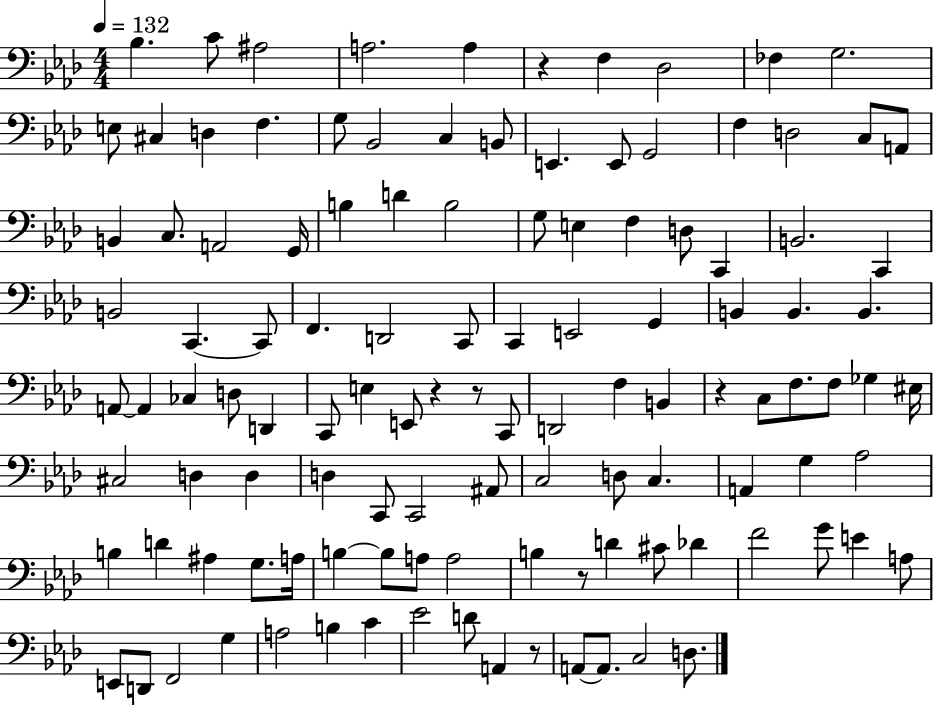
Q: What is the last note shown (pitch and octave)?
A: D3